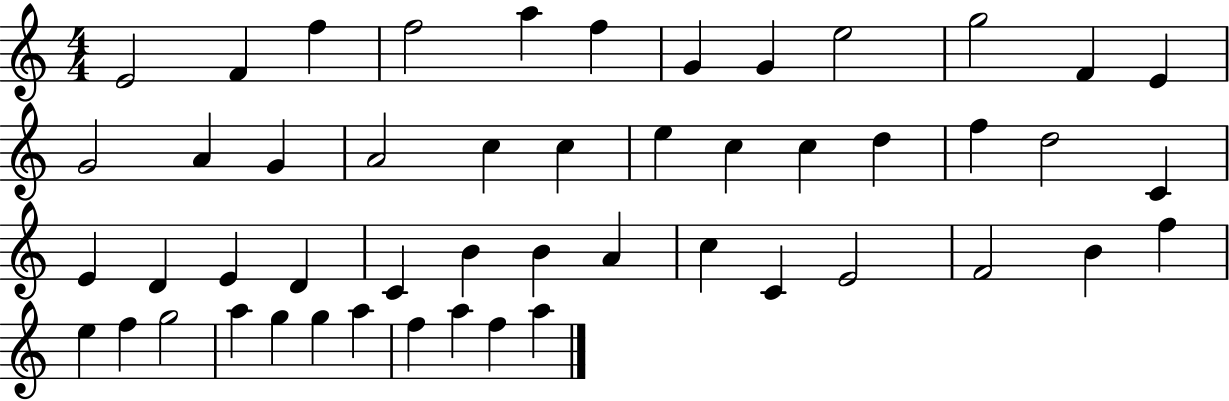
E4/h F4/q F5/q F5/h A5/q F5/q G4/q G4/q E5/h G5/h F4/q E4/q G4/h A4/q G4/q A4/h C5/q C5/q E5/q C5/q C5/q D5/q F5/q D5/h C4/q E4/q D4/q E4/q D4/q C4/q B4/q B4/q A4/q C5/q C4/q E4/h F4/h B4/q F5/q E5/q F5/q G5/h A5/q G5/q G5/q A5/q F5/q A5/q F5/q A5/q